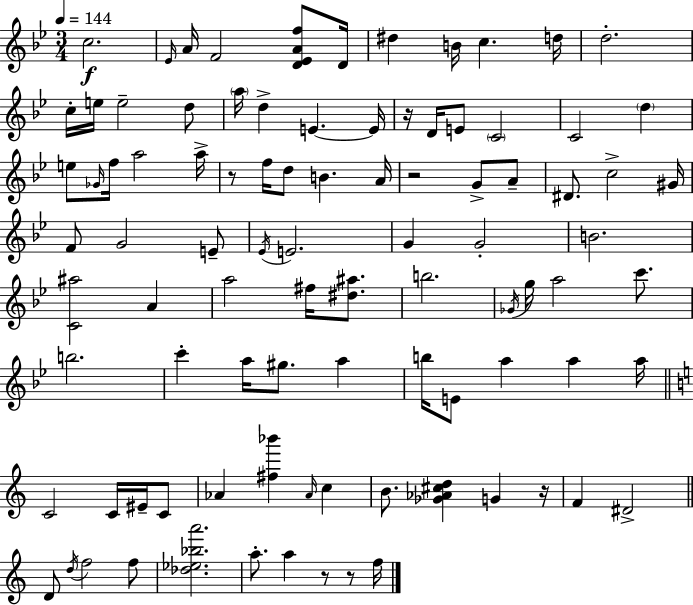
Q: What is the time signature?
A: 3/4